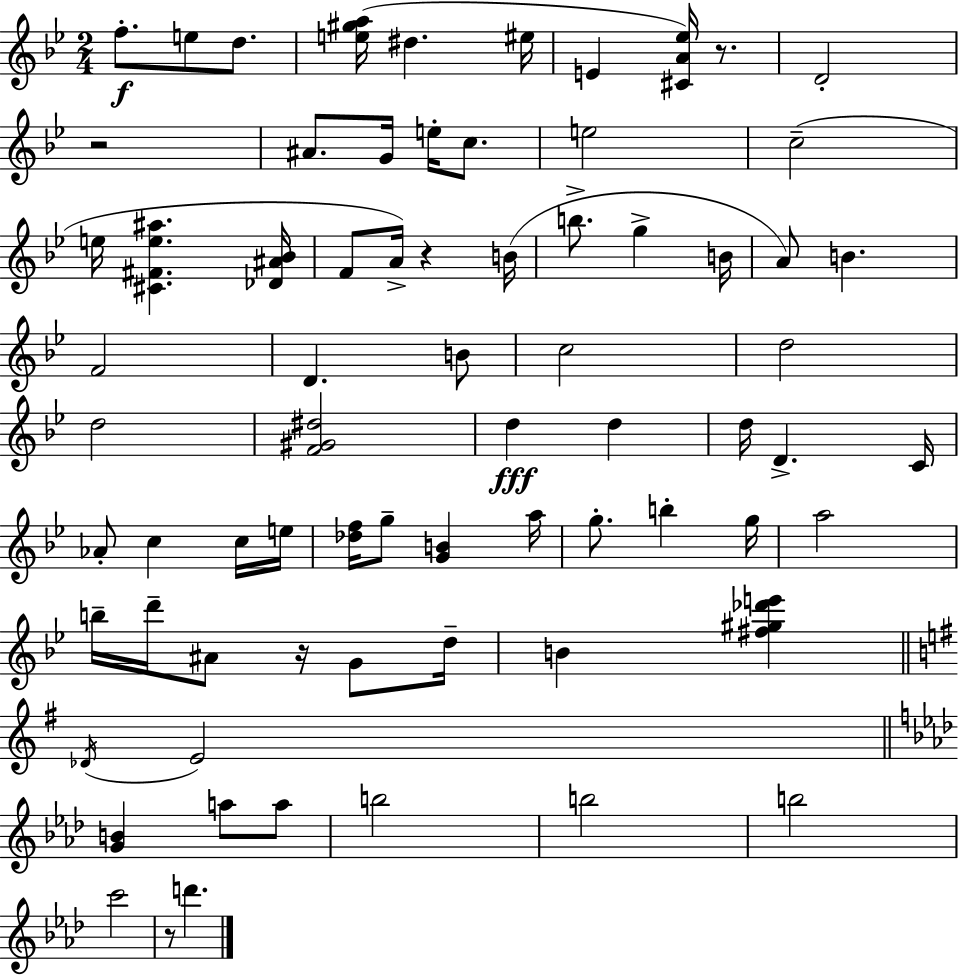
F5/e. E5/e D5/e. [E5,G#5,A5]/s D#5/q. E#5/s E4/q [C#4,A4,Eb5]/s R/e. D4/h R/h A#4/e. G4/s E5/s C5/e. E5/h C5/h E5/s [C#4,F#4,E5,A#5]/q. [Db4,A#4,Bb4]/s F4/e A4/s R/q B4/s B5/e. G5/q B4/s A4/e B4/q. F4/h D4/q. B4/e C5/h D5/h D5/h [F4,G#4,D#5]/h D5/q D5/q D5/s D4/q. C4/s Ab4/e C5/q C5/s E5/s [Db5,F5]/s G5/e [G4,B4]/q A5/s G5/e. B5/q G5/s A5/h B5/s D6/s A#4/e R/s G4/e D5/s B4/q [F#5,G#5,Db6,E6]/q {Db4/s} E4/h [G4,B4]/q A5/e A5/e B5/h B5/h B5/h C6/h R/e D6/q.